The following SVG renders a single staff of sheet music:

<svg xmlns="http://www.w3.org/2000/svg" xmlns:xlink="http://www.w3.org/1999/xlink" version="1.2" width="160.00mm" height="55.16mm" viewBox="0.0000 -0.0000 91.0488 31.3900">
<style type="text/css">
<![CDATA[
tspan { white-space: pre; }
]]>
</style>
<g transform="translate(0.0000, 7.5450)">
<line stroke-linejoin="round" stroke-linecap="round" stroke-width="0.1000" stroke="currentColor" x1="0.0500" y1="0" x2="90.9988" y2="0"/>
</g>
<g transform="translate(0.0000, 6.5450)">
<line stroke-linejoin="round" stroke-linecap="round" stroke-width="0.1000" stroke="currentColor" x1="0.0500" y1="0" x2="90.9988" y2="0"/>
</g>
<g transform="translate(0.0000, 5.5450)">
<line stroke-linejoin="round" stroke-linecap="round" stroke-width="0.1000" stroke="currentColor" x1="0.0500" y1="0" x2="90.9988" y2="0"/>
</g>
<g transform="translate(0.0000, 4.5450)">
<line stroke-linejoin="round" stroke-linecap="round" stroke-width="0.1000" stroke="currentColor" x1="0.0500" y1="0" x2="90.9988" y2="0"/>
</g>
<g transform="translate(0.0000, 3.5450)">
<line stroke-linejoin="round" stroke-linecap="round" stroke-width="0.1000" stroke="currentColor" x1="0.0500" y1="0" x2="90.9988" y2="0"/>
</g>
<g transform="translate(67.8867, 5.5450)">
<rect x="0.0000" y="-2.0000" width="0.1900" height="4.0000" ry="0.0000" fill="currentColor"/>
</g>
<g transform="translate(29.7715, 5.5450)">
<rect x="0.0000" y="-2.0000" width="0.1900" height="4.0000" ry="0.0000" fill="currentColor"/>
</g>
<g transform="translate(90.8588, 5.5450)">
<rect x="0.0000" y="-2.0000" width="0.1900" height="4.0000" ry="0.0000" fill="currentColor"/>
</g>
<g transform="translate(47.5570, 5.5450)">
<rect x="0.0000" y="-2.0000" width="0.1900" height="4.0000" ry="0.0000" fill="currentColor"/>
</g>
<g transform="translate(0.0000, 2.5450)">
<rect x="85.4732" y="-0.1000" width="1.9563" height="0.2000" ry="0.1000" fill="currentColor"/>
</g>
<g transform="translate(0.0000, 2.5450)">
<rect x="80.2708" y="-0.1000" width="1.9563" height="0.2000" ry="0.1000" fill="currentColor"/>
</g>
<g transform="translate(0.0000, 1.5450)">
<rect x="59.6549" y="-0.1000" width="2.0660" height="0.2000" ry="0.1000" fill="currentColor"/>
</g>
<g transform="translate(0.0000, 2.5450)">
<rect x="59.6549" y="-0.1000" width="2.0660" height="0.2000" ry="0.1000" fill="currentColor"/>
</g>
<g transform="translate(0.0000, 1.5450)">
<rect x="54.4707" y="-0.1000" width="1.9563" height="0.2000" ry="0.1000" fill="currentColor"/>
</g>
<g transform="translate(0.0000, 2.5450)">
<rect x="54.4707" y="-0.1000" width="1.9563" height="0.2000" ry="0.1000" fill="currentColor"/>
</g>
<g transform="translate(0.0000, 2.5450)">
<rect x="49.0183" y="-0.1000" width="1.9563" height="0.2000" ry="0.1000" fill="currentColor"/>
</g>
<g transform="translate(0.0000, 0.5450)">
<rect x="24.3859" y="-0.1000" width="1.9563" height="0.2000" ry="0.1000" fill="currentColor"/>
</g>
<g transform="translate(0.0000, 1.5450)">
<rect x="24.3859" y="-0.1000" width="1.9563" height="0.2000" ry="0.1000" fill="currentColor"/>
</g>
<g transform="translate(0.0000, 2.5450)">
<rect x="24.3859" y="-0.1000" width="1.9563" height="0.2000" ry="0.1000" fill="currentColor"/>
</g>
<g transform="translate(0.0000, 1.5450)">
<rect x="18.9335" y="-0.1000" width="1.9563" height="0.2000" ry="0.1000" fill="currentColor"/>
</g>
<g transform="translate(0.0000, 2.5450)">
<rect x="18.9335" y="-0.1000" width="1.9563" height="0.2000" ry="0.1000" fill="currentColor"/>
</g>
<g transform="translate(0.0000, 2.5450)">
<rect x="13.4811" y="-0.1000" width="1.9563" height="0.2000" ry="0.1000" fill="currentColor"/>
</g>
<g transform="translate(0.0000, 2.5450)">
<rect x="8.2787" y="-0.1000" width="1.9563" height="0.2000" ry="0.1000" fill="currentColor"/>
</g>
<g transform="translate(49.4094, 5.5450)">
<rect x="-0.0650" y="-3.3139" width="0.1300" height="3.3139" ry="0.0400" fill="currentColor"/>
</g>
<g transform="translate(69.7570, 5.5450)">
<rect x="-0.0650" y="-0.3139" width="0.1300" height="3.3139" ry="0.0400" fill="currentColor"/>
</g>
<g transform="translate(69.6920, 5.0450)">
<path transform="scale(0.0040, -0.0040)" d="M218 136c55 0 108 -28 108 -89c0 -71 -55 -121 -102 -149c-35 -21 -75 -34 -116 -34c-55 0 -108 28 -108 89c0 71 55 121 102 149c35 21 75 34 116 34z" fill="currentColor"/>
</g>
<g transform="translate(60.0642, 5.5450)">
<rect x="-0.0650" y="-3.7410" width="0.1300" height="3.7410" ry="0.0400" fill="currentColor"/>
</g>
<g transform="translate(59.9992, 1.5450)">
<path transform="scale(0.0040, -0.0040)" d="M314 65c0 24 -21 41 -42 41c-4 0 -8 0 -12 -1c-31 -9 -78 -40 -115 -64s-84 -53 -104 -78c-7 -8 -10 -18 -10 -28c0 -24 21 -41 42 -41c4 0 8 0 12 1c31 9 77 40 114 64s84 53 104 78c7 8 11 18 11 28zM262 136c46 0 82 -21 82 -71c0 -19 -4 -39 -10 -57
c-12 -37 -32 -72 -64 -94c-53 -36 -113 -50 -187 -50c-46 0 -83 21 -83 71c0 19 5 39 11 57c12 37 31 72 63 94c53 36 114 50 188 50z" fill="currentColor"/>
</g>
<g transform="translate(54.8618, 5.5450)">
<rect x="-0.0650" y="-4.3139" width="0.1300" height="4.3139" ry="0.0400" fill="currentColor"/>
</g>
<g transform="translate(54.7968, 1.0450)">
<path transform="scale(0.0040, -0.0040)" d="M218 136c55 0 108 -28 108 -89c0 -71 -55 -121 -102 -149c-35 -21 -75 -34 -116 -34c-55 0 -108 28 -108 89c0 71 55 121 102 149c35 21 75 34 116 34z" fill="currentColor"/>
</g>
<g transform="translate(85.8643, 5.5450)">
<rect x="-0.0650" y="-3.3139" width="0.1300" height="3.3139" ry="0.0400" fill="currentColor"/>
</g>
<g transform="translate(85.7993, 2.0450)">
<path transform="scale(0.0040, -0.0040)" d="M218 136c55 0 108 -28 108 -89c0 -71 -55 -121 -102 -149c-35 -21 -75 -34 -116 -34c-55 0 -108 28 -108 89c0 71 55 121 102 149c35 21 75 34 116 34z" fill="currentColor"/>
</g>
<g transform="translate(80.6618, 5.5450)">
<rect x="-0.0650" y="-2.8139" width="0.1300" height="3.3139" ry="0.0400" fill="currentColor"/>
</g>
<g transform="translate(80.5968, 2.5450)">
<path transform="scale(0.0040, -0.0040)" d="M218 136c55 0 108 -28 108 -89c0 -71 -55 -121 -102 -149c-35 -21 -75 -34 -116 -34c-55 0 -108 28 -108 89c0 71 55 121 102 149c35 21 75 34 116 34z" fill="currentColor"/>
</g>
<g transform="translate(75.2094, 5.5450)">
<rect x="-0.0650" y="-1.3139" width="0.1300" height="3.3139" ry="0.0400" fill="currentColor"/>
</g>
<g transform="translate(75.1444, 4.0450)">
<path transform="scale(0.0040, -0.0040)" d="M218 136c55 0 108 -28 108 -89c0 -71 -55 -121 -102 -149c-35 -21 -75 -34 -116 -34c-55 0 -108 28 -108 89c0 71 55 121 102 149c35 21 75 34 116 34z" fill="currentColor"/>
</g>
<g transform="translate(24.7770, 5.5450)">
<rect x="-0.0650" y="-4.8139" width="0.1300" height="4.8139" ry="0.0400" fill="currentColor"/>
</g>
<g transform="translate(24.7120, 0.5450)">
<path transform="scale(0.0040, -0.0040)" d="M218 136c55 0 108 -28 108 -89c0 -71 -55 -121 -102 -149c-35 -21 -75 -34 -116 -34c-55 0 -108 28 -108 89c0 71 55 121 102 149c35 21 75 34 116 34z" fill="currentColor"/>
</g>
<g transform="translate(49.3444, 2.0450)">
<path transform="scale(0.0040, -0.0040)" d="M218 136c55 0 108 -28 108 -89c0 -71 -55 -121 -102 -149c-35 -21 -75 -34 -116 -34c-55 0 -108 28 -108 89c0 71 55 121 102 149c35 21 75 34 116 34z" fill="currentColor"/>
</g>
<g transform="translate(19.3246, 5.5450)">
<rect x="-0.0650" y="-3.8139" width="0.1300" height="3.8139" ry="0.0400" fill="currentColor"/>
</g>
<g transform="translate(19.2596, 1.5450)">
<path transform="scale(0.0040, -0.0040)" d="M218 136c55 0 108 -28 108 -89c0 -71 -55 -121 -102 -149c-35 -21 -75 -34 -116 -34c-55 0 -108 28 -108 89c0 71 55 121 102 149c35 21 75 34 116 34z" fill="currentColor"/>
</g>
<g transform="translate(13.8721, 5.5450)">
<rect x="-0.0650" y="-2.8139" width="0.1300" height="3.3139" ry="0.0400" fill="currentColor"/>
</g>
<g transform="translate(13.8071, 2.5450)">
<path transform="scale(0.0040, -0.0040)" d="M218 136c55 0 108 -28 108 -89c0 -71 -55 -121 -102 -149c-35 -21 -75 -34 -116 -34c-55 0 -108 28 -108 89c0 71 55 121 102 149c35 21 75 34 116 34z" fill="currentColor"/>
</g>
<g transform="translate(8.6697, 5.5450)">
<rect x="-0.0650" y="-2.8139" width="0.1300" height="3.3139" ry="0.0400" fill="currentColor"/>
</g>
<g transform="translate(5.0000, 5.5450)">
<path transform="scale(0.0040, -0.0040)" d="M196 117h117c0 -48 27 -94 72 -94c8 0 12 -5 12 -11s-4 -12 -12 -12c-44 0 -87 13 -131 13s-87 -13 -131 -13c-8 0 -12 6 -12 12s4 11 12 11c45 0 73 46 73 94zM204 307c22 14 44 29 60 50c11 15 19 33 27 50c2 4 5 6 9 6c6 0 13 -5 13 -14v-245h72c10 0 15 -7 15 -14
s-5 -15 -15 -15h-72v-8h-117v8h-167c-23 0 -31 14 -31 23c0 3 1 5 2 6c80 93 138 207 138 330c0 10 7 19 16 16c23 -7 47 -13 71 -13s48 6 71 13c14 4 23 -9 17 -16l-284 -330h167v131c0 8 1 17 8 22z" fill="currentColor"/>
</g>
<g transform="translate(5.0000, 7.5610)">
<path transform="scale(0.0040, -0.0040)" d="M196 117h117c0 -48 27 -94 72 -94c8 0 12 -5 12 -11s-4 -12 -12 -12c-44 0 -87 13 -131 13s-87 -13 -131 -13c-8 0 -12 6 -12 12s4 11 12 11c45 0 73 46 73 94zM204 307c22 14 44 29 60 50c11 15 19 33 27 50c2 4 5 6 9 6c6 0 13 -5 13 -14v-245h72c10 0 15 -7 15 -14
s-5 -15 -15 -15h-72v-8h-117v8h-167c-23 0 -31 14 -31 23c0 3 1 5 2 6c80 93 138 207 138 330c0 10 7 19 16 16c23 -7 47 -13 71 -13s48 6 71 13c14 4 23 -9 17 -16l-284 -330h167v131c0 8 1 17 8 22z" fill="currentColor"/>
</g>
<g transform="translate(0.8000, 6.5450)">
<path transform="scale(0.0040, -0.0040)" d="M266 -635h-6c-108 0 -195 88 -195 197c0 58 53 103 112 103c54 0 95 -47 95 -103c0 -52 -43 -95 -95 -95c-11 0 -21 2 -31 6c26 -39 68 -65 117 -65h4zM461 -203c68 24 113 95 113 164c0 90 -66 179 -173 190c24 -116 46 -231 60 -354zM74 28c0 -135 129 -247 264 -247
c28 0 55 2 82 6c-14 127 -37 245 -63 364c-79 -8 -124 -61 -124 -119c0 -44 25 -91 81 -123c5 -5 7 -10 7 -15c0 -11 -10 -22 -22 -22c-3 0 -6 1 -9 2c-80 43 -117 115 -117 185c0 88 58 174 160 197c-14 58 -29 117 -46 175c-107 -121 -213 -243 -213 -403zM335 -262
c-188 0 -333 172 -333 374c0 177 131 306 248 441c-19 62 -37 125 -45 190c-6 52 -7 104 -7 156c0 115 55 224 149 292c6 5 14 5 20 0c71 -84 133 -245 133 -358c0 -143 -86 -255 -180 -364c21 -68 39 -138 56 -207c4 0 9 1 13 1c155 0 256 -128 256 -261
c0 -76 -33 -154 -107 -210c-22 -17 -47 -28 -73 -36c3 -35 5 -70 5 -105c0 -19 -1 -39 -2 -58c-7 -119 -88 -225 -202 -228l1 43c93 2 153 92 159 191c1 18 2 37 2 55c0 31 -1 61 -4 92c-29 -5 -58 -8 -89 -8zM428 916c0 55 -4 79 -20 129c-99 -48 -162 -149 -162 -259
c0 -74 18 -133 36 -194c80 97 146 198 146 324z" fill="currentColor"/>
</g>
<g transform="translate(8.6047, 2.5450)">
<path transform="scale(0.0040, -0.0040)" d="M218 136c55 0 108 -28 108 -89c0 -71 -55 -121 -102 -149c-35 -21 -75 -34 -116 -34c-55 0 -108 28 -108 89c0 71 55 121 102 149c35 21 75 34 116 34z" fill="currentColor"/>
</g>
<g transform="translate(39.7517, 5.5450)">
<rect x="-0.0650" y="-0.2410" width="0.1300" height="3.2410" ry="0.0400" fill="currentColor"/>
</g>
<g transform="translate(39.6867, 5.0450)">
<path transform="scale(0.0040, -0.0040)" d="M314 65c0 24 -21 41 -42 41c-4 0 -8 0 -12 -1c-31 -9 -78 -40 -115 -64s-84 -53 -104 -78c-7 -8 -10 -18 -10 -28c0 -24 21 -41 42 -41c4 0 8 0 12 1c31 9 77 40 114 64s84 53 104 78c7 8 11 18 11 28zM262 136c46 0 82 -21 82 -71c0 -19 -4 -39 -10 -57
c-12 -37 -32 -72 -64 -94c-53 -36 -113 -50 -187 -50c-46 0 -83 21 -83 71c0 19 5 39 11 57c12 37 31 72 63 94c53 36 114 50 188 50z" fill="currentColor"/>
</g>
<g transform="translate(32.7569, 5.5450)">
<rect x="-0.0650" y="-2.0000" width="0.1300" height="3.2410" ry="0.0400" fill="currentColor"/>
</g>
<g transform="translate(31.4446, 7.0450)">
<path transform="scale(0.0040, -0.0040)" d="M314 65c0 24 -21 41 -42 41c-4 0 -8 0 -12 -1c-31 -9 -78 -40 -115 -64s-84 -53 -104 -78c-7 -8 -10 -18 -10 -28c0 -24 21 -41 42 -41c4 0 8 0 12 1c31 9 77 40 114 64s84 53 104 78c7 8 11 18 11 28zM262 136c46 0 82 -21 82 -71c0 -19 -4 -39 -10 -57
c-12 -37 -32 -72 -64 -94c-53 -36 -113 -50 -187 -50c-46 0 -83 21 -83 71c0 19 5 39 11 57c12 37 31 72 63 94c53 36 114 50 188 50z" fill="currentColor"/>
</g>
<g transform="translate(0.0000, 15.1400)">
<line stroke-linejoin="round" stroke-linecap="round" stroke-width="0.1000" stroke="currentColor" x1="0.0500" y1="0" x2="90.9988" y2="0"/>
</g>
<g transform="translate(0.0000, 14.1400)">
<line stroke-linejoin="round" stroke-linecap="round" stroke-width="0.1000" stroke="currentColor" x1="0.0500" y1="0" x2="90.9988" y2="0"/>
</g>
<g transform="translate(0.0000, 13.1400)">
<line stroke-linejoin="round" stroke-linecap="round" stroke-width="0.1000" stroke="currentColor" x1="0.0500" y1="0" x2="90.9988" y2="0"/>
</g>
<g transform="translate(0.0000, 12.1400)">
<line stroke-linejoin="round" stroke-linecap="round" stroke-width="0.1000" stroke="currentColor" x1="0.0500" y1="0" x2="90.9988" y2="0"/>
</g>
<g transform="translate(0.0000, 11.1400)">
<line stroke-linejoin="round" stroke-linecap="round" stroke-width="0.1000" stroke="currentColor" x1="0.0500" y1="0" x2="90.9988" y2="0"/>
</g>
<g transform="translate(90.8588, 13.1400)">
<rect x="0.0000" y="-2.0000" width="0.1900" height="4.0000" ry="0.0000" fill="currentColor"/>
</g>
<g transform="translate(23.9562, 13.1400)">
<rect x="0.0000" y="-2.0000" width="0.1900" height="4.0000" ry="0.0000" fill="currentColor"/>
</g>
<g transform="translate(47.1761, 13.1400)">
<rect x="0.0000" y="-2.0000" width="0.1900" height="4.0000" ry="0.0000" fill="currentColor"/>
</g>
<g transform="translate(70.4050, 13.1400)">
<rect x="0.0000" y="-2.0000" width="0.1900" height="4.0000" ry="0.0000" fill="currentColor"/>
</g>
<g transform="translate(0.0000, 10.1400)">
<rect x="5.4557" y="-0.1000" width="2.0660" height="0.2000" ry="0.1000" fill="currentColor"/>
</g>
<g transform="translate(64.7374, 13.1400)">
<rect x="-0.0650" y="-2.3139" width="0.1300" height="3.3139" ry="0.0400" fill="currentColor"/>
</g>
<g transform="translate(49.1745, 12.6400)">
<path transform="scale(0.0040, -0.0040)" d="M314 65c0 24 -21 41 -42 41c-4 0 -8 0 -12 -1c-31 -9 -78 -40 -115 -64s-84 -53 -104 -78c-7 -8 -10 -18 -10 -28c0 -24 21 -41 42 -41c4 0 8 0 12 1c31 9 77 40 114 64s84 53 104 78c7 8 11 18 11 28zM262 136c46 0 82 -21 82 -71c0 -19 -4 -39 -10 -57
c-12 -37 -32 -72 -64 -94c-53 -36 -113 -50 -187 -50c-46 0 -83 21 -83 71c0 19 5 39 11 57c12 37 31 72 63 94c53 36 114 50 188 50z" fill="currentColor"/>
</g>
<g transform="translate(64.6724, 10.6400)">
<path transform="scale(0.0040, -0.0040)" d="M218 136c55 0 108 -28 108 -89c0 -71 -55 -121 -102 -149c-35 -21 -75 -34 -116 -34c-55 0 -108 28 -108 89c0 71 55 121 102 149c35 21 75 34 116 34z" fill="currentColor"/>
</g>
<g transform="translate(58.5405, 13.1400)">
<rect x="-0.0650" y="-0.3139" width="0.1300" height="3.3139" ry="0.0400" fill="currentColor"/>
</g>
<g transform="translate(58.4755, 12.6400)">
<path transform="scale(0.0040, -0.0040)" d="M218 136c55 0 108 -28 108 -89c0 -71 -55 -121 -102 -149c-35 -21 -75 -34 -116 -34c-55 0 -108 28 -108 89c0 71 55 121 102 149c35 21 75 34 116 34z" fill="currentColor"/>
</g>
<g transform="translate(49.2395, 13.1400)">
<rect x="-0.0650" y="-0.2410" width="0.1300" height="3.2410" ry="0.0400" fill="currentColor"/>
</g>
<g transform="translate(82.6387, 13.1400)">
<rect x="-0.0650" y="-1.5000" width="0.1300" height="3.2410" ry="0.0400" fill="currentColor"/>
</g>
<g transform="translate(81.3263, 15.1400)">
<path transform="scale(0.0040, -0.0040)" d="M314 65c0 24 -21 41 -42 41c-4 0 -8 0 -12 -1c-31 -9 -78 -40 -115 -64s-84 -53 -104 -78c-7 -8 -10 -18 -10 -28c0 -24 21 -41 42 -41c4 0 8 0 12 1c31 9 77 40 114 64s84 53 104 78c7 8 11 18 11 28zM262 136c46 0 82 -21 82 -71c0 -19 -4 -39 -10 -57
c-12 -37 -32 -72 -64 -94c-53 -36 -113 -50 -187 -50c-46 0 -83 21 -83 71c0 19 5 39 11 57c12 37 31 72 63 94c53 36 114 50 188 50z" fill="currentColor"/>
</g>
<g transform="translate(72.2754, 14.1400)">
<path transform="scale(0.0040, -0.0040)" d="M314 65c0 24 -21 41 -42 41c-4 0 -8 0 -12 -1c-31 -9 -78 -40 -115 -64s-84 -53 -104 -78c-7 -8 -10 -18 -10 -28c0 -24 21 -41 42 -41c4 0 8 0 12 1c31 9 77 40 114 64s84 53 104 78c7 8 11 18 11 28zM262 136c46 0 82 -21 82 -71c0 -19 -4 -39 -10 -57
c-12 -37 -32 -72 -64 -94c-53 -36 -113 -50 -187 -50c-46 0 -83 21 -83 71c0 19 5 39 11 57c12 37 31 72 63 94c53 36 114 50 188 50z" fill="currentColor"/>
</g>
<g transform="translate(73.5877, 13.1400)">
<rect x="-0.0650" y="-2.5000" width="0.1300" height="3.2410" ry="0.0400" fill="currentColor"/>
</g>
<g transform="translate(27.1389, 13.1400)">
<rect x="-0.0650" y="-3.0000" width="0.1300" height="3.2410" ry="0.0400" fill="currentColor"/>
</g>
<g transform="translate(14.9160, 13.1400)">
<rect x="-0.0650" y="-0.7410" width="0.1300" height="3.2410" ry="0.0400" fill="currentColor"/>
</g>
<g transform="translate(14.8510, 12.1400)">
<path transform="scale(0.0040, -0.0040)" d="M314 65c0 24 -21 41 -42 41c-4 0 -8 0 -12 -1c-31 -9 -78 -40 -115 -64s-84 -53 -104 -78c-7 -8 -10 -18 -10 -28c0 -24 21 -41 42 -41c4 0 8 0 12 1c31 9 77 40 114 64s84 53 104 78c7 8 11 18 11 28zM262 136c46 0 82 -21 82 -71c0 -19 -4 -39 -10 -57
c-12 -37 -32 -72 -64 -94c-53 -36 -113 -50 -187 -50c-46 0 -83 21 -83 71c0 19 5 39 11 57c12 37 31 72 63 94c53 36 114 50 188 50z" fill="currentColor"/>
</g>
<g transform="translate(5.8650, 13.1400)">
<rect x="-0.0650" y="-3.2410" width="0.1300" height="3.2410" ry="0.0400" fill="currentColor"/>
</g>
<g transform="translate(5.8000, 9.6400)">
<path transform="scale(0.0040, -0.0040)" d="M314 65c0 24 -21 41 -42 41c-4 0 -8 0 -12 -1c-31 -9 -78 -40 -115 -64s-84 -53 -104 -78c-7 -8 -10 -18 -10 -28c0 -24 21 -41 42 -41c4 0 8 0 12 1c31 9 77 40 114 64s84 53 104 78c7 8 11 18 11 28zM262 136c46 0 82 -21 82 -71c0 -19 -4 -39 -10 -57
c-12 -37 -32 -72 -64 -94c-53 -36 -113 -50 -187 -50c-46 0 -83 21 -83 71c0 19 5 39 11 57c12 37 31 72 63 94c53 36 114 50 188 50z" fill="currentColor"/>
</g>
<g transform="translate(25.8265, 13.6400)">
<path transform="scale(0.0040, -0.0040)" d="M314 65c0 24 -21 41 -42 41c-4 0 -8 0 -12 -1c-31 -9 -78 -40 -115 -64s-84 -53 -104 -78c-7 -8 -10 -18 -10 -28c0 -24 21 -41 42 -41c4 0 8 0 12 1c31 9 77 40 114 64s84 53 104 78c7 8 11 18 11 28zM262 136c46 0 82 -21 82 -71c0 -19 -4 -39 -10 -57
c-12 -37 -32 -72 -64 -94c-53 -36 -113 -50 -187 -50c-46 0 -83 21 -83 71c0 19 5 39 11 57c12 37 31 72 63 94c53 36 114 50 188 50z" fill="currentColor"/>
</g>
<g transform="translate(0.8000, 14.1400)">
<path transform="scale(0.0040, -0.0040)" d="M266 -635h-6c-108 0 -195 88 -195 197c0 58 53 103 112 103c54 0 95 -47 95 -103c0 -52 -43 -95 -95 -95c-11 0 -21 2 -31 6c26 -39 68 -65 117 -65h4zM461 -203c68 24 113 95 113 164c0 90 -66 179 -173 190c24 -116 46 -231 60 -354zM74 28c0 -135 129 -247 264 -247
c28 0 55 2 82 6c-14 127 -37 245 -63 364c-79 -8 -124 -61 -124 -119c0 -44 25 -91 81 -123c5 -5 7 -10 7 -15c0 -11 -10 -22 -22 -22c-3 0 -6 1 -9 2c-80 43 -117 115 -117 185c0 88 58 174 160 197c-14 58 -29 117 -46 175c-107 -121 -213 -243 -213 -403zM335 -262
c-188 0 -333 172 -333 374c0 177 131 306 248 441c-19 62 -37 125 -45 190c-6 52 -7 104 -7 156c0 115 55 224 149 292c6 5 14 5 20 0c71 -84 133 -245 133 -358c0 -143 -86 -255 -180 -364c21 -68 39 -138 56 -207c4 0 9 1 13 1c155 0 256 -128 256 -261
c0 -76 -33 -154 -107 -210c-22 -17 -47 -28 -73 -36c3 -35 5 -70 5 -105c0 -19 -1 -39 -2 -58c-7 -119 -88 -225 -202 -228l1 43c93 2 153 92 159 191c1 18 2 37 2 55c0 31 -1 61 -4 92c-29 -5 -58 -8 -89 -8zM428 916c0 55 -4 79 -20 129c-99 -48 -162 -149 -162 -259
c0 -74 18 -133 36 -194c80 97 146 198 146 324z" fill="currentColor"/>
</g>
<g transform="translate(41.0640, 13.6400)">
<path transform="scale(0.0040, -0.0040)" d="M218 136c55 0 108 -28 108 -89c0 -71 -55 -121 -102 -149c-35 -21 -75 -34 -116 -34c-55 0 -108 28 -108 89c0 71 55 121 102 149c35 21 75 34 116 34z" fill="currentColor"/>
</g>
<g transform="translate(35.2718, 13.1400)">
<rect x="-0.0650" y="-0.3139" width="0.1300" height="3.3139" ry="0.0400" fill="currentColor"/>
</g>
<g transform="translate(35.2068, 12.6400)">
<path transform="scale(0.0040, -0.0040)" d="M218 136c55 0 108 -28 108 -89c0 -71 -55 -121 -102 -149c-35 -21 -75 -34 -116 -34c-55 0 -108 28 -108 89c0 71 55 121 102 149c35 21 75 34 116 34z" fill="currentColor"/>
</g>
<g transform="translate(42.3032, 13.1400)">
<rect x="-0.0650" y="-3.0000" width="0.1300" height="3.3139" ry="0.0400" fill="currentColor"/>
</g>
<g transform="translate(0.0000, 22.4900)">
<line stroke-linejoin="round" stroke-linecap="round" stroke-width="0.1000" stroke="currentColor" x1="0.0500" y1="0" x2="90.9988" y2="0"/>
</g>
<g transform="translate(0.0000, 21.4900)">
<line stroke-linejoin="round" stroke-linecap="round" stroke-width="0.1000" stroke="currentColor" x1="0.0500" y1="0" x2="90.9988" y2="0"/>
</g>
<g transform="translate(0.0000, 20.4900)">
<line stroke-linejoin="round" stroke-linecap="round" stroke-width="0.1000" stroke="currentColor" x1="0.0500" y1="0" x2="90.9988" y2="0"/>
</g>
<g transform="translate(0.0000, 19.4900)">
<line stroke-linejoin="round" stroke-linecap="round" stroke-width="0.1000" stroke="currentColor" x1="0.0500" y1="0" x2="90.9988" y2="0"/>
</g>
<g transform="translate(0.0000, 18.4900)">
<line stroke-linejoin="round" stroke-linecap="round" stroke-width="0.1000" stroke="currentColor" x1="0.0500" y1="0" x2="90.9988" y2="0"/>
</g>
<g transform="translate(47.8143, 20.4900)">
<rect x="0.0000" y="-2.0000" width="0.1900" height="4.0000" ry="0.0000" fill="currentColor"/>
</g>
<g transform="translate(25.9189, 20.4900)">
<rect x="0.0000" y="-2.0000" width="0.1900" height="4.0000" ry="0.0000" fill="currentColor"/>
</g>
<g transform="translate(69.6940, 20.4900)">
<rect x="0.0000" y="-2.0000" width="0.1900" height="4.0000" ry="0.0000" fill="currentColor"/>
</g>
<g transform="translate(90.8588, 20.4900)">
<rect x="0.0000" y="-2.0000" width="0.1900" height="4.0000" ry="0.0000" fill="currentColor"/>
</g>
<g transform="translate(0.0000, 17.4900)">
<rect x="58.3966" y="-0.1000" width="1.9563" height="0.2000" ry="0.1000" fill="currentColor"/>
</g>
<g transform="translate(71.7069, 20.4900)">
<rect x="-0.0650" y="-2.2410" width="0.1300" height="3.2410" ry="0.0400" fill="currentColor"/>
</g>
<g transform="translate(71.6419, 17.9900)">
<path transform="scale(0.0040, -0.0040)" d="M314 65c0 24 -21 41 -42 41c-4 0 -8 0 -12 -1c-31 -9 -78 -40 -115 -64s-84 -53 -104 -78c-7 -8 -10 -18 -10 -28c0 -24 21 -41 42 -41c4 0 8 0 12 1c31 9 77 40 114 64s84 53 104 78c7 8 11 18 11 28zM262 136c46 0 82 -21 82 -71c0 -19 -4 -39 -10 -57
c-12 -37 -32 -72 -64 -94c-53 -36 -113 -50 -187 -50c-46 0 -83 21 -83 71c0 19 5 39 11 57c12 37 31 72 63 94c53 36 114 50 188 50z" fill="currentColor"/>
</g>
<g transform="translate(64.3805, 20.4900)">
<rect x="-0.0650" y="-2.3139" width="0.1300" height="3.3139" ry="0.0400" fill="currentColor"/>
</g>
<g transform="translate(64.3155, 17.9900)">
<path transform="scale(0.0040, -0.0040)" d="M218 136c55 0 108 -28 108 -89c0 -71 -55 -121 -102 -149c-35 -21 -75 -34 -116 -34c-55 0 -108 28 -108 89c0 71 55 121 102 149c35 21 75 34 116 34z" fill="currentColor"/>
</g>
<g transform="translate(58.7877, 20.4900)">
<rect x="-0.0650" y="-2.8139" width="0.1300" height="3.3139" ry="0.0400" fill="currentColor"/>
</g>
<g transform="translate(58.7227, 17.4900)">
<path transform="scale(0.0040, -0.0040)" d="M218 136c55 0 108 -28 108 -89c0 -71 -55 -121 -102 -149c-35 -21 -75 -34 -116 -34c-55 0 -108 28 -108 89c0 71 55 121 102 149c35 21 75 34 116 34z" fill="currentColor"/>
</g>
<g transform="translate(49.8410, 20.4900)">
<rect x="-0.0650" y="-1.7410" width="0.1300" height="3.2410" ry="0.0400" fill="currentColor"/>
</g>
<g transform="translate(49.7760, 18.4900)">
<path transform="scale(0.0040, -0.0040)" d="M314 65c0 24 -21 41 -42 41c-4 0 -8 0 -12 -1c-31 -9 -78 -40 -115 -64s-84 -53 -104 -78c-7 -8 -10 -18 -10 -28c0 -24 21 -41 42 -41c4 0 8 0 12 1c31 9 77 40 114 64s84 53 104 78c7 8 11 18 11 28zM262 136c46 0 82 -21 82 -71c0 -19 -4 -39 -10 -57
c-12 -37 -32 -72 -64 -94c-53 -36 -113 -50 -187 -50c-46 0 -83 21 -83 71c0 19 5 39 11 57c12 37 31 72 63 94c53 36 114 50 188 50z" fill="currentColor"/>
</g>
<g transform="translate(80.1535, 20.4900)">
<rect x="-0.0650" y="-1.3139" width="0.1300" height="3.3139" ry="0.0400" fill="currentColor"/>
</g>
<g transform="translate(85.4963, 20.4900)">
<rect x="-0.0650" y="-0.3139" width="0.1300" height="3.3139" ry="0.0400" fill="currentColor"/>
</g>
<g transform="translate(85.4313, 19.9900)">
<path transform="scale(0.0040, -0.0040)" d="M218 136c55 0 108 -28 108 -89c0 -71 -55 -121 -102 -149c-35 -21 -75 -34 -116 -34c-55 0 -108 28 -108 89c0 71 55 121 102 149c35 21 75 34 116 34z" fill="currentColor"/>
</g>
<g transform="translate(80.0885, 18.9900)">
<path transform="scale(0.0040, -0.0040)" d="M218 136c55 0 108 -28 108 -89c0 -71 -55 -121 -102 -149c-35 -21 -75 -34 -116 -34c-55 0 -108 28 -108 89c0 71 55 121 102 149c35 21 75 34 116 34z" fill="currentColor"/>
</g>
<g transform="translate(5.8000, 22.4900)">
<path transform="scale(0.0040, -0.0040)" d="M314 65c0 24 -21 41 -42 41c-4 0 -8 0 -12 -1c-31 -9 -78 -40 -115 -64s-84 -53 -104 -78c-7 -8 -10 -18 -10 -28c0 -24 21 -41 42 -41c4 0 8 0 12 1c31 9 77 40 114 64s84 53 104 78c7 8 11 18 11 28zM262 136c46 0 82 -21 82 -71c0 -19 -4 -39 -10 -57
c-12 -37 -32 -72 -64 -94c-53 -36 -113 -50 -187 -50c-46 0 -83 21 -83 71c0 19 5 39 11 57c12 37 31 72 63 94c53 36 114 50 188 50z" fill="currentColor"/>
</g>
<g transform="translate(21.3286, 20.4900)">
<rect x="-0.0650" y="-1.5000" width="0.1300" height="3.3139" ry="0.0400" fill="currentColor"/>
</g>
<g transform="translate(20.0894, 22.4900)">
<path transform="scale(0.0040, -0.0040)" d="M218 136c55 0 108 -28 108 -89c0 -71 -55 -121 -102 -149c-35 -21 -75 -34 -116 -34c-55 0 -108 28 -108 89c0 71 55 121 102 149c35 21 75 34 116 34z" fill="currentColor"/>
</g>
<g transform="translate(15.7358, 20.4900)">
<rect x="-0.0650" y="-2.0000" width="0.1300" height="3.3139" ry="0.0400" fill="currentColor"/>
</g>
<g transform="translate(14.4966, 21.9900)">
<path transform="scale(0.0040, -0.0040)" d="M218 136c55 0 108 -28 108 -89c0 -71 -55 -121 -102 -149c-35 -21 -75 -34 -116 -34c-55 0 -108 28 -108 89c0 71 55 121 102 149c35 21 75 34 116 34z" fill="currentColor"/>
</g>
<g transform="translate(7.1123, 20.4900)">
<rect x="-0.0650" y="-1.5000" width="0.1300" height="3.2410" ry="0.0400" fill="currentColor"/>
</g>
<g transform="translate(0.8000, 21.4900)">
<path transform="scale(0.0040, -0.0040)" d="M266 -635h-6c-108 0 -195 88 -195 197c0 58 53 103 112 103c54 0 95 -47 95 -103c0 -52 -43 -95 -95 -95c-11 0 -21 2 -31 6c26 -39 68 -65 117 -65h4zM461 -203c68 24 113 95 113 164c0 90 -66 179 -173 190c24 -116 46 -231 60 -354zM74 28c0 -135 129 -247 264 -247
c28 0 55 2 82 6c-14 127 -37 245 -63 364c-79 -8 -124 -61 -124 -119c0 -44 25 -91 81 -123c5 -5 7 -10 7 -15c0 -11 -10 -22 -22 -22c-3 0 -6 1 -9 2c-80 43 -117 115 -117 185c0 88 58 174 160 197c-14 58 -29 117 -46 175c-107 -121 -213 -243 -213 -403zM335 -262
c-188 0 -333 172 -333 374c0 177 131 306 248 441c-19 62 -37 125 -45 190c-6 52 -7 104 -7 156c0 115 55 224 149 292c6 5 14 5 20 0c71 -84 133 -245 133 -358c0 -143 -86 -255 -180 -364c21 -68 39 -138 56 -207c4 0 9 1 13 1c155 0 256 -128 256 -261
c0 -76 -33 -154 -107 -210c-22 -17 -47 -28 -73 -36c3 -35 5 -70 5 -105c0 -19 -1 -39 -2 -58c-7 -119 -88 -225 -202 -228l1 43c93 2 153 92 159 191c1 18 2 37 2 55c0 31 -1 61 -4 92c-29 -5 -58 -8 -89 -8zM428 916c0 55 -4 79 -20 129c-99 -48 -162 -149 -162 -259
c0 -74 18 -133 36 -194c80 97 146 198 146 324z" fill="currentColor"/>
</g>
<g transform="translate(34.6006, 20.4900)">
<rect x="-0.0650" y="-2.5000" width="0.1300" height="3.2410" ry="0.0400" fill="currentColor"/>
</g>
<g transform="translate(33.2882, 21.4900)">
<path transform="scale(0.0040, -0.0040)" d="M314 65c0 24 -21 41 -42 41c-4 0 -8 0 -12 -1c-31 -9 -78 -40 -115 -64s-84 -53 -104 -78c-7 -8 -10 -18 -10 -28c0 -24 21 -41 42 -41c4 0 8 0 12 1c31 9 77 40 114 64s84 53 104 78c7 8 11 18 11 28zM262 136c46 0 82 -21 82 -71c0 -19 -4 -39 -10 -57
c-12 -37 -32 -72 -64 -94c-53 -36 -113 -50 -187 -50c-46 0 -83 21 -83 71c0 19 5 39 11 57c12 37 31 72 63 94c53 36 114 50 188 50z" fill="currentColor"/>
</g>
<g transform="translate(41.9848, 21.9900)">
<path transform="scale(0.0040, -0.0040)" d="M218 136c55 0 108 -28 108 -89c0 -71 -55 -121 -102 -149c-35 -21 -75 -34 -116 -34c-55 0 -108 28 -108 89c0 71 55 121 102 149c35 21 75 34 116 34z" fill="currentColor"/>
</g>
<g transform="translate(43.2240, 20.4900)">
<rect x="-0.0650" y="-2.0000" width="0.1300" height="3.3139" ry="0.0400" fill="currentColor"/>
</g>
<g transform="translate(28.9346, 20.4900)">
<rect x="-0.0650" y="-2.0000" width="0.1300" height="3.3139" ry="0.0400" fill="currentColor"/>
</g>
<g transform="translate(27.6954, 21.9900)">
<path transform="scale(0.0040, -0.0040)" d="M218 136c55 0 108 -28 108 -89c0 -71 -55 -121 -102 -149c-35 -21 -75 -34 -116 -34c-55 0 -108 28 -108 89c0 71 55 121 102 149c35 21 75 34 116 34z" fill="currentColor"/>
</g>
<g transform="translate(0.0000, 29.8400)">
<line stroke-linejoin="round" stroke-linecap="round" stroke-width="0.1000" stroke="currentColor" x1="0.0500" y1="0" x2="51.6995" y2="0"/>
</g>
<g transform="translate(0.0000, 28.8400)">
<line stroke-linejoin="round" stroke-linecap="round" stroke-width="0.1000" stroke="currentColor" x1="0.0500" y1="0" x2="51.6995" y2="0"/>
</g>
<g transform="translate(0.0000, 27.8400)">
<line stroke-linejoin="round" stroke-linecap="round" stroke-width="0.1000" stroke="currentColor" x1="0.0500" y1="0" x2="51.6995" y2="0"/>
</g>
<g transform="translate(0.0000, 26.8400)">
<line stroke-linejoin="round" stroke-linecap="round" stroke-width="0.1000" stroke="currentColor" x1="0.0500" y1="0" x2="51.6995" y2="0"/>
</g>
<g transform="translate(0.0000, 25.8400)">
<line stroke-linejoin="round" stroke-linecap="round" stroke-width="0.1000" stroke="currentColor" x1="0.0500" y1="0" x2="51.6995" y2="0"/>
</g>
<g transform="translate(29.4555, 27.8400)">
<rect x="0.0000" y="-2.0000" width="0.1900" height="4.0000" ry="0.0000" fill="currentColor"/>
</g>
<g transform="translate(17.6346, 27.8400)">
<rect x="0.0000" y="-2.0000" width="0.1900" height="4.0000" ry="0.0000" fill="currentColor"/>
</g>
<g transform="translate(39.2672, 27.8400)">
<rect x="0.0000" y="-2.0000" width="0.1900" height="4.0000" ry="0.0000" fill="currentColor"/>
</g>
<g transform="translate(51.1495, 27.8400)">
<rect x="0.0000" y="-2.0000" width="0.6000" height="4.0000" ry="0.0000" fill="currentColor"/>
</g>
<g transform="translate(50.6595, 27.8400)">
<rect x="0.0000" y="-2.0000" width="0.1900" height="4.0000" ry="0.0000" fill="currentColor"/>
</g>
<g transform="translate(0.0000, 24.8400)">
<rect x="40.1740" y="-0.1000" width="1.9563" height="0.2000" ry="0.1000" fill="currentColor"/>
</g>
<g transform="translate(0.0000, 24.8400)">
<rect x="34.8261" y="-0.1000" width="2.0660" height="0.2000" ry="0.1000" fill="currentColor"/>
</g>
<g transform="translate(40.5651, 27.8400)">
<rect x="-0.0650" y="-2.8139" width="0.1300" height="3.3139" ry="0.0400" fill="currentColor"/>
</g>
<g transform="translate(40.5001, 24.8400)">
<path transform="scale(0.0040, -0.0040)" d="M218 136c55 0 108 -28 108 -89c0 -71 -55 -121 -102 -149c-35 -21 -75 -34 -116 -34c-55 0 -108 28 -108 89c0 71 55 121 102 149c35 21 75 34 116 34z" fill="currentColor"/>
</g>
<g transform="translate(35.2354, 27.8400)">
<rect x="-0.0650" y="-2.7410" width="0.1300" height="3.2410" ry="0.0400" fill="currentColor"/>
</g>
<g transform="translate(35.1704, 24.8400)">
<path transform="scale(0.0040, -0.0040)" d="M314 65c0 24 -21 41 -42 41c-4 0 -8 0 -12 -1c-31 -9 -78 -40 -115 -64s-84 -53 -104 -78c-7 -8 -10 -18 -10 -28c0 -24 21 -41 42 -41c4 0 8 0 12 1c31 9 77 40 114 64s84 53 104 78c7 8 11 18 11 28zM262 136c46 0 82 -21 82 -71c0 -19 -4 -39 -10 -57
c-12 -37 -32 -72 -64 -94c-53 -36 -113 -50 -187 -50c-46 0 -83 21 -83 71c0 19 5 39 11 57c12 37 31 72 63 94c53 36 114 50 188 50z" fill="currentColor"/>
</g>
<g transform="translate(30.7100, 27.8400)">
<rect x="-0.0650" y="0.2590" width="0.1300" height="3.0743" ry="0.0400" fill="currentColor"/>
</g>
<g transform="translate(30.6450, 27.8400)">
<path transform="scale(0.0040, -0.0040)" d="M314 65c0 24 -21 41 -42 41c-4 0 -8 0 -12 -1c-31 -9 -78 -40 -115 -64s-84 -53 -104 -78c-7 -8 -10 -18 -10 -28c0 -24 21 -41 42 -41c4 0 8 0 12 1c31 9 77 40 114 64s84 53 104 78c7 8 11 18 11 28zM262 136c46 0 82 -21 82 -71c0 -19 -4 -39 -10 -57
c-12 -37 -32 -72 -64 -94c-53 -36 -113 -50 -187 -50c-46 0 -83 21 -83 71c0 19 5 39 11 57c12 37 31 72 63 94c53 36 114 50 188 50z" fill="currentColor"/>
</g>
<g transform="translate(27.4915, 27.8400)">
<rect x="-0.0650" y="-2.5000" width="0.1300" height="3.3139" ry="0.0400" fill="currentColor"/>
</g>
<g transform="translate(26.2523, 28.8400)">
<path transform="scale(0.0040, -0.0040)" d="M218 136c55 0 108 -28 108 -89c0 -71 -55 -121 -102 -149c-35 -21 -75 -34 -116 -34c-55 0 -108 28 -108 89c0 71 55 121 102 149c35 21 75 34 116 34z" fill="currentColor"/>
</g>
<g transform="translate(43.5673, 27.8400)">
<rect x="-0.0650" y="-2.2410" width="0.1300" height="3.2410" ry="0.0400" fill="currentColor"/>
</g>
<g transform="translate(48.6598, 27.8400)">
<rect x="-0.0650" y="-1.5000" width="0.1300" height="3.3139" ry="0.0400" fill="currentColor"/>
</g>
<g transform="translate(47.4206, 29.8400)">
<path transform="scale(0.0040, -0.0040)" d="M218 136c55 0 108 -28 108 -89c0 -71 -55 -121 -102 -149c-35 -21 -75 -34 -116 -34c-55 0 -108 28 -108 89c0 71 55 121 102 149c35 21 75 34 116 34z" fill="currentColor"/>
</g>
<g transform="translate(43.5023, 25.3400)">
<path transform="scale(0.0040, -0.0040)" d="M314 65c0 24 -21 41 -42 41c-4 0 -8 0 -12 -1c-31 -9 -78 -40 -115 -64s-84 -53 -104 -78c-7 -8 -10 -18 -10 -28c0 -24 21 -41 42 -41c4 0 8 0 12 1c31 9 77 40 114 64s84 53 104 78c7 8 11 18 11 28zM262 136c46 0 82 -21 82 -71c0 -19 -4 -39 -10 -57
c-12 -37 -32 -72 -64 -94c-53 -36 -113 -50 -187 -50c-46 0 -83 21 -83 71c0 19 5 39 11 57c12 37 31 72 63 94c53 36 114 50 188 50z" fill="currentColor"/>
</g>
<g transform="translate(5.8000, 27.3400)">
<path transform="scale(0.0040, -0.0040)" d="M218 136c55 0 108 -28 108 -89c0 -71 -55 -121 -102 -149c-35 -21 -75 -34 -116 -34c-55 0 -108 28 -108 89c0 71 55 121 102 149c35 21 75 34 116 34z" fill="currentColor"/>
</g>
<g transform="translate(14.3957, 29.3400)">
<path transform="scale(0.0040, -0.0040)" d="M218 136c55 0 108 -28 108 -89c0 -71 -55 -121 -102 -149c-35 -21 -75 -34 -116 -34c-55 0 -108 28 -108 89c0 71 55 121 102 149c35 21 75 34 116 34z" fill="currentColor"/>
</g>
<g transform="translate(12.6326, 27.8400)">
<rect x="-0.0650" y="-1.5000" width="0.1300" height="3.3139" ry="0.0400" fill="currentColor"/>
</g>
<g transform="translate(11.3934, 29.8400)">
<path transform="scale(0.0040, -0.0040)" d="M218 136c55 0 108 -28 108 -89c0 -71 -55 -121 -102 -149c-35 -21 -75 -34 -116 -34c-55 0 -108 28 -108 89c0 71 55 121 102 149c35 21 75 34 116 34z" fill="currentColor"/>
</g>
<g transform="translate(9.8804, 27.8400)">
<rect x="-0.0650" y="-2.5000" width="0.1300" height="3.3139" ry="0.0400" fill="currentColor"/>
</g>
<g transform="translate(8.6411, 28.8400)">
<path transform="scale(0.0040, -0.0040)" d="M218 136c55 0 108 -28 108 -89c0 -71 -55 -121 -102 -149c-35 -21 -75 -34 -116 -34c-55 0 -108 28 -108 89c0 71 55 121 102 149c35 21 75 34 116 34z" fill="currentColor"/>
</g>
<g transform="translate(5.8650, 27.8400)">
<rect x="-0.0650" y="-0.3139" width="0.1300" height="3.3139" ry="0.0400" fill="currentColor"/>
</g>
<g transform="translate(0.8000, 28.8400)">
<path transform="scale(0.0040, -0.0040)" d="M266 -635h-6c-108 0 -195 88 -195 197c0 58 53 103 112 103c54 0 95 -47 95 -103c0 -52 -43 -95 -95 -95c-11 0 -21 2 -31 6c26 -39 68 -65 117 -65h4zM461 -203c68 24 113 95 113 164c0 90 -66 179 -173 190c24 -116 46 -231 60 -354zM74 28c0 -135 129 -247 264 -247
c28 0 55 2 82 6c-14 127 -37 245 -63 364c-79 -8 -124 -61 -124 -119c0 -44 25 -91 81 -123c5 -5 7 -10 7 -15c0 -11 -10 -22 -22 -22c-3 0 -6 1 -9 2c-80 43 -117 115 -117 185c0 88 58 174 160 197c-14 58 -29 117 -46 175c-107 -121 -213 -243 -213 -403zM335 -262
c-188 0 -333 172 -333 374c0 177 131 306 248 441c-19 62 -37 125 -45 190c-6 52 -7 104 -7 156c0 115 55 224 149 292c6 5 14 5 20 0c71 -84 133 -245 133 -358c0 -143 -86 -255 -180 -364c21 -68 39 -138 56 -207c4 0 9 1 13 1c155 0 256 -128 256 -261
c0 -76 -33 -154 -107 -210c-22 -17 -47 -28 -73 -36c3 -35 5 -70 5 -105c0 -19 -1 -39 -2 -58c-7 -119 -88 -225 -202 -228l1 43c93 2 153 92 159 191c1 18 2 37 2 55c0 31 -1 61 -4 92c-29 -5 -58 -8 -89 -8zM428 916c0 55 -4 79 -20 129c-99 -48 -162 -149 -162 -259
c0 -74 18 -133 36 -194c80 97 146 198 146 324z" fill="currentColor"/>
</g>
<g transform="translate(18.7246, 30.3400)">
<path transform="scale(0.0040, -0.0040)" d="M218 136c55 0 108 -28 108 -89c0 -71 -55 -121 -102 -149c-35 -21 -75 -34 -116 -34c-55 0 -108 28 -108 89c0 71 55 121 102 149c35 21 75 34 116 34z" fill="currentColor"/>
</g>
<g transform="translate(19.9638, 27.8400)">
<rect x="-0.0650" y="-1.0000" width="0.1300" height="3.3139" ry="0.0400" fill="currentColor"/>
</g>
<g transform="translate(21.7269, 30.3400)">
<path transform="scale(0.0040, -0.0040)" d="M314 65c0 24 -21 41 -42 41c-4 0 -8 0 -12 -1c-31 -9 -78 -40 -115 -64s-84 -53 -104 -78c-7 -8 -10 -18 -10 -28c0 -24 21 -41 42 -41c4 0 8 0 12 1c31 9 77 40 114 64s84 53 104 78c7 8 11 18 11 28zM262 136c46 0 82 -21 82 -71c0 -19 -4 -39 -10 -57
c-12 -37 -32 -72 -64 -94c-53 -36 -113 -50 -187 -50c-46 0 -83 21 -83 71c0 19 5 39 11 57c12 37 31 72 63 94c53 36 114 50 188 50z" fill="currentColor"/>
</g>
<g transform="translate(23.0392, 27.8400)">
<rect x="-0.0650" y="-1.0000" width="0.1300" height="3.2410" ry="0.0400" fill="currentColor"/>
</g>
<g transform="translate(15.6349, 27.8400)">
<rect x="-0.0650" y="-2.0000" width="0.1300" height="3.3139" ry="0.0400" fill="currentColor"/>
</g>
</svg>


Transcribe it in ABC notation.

X:1
T:
M:4/4
L:1/8
K:C
a2 a2 c'2 e'2 | F4 c4 | b2 d'2 c'4 | c2 e2 a2 b2 |
b4 d4 | A4 c2 A2 | c4 c2 g2 | G4 E4 |
E4 F2 E2 | F2 G4 F2 | f4 a2 g2 | g4 e2 c2 |
c2 G2 E2 F2 | D2 D4 G2 | B4 a4 | a2 g4 E2 |]